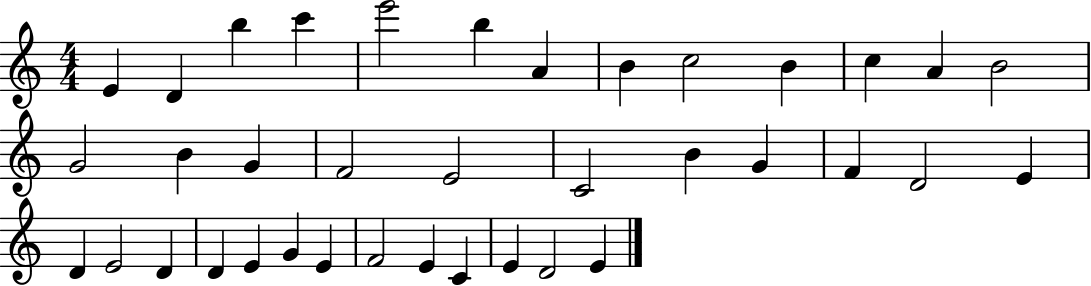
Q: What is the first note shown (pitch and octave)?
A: E4